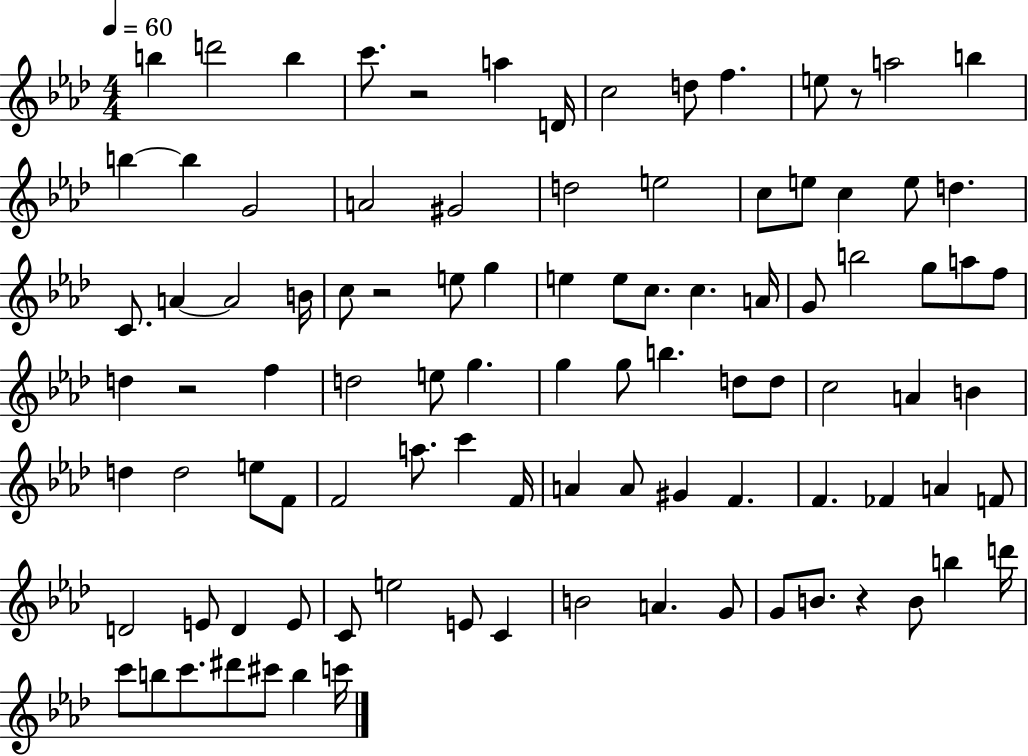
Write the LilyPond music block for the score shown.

{
  \clef treble
  \numericTimeSignature
  \time 4/4
  \key aes \major
  \tempo 4 = 60
  b''4 d'''2 b''4 | c'''8. r2 a''4 d'16 | c''2 d''8 f''4. | e''8 r8 a''2 b''4 | \break b''4~ b''4 g'2 | a'2 gis'2 | d''2 e''2 | c''8 e''8 c''4 e''8 d''4. | \break c'8. a'4~ a'2 b'16 | c''8 r2 e''8 g''4 | e''4 e''8 c''8. c''4. a'16 | g'8 b''2 g''8 a''8 f''8 | \break d''4 r2 f''4 | d''2 e''8 g''4. | g''4 g''8 b''4. d''8 d''8 | c''2 a'4 b'4 | \break d''4 d''2 e''8 f'8 | f'2 a''8. c'''4 f'16 | a'4 a'8 gis'4 f'4. | f'4. fes'4 a'4 f'8 | \break d'2 e'8 d'4 e'8 | c'8 e''2 e'8 c'4 | b'2 a'4. g'8 | g'8 b'8. r4 b'8 b''4 d'''16 | \break c'''8 b''8 c'''8. dis'''8 cis'''8 b''4 c'''16 | \bar "|."
}